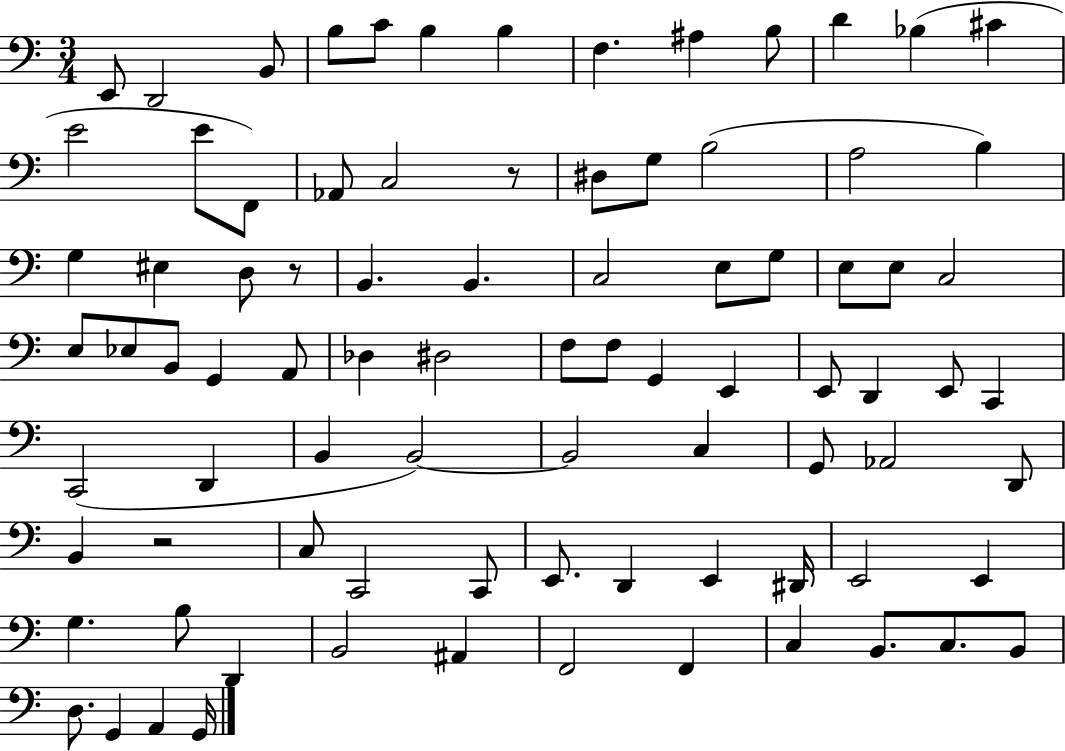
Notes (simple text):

E2/e D2/h B2/e B3/e C4/e B3/q B3/q F3/q. A#3/q B3/e D4/q Bb3/q C#4/q E4/h E4/e F2/e Ab2/e C3/h R/e D#3/e G3/e B3/h A3/h B3/q G3/q E#3/q D3/e R/e B2/q. B2/q. C3/h E3/e G3/e E3/e E3/e C3/h E3/e Eb3/e B2/e G2/q A2/e Db3/q D#3/h F3/e F3/e G2/q E2/q E2/e D2/q E2/e C2/q C2/h D2/q B2/q B2/h B2/h C3/q G2/e Ab2/h D2/e B2/q R/h C3/e C2/h C2/e E2/e. D2/q E2/q D#2/s E2/h E2/q G3/q. B3/e D2/q B2/h A#2/q F2/h F2/q C3/q B2/e. C3/e. B2/e D3/e. G2/q A2/q G2/s